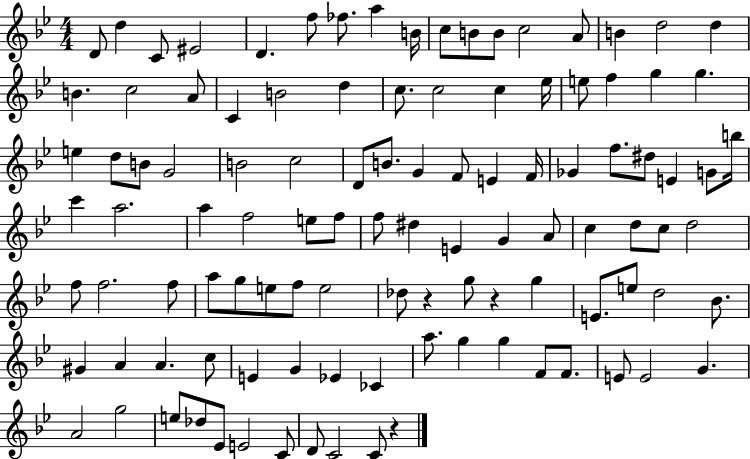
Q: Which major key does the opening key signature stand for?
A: Bb major